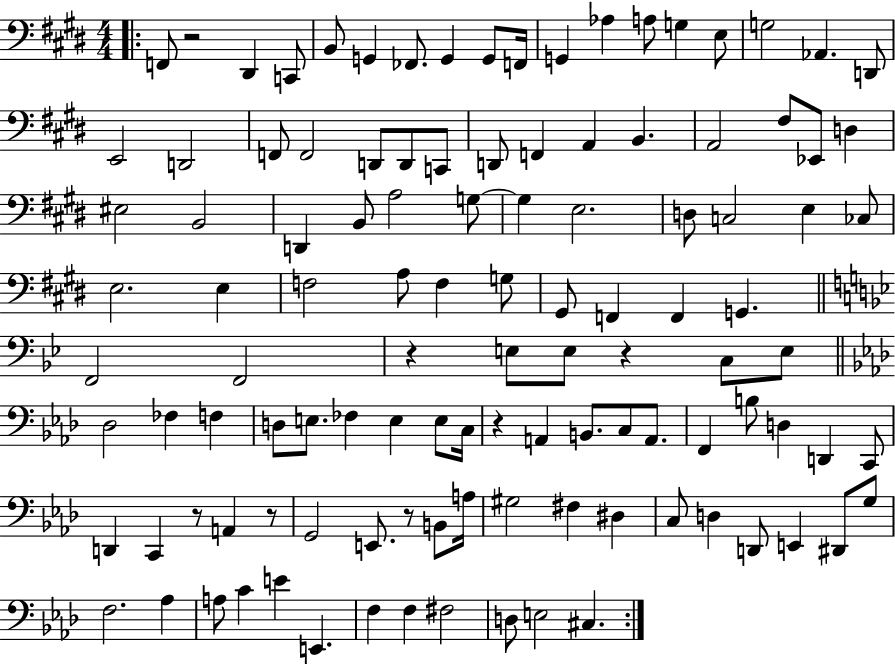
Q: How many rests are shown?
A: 7